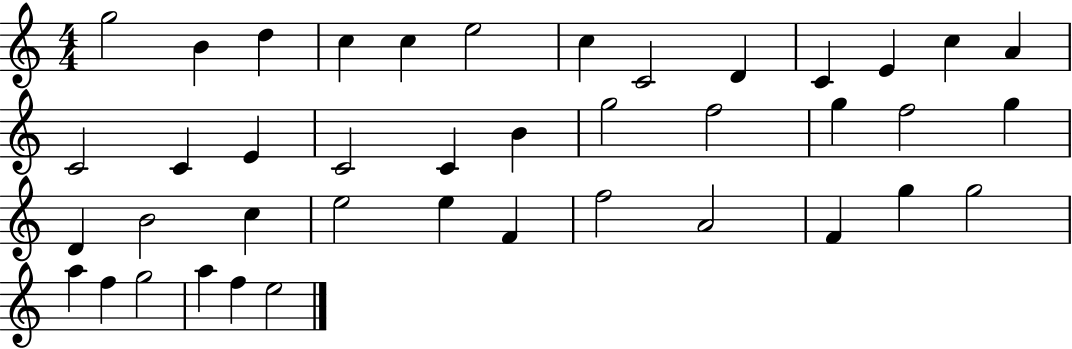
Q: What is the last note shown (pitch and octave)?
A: E5